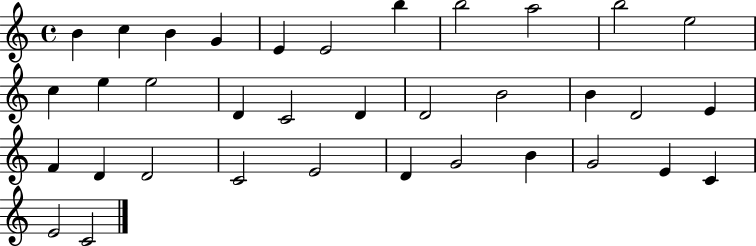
B4/q C5/q B4/q G4/q E4/q E4/h B5/q B5/h A5/h B5/h E5/h C5/q E5/q E5/h D4/q C4/h D4/q D4/h B4/h B4/q D4/h E4/q F4/q D4/q D4/h C4/h E4/h D4/q G4/h B4/q G4/h E4/q C4/q E4/h C4/h